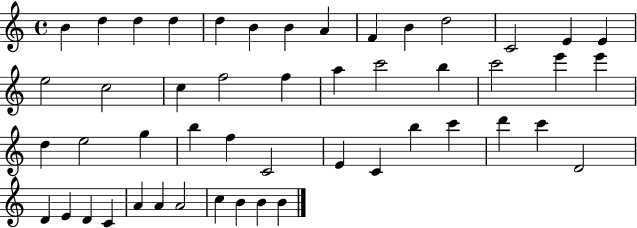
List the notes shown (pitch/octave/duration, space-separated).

B4/q D5/q D5/q D5/q D5/q B4/q B4/q A4/q F4/q B4/q D5/h C4/h E4/q E4/q E5/h C5/h C5/q F5/h F5/q A5/q C6/h B5/q C6/h E6/q E6/q D5/q E5/h G5/q B5/q F5/q C4/h E4/q C4/q B5/q C6/q D6/q C6/q D4/h D4/q E4/q D4/q C4/q A4/q A4/q A4/h C5/q B4/q B4/q B4/q